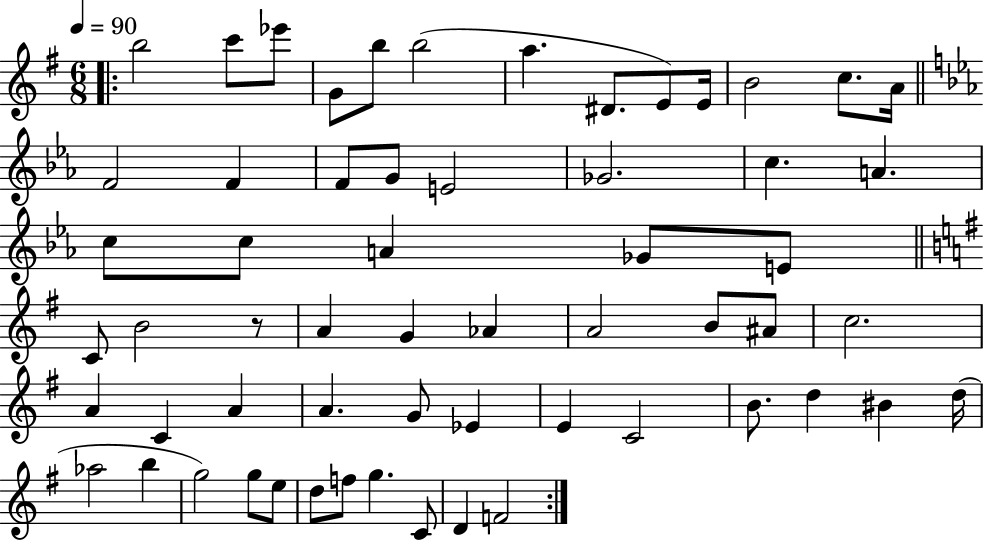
B5/h C6/e Eb6/e G4/e B5/e B5/h A5/q. D#4/e. E4/e E4/s B4/h C5/e. A4/s F4/h F4/q F4/e G4/e E4/h Gb4/h. C5/q. A4/q. C5/e C5/e A4/q Gb4/e E4/e C4/e B4/h R/e A4/q G4/q Ab4/q A4/h B4/e A#4/e C5/h. A4/q C4/q A4/q A4/q. G4/e Eb4/q E4/q C4/h B4/e. D5/q B#4/q D5/s Ab5/h B5/q G5/h G5/e E5/e D5/e F5/e G5/q. C4/e D4/q F4/h